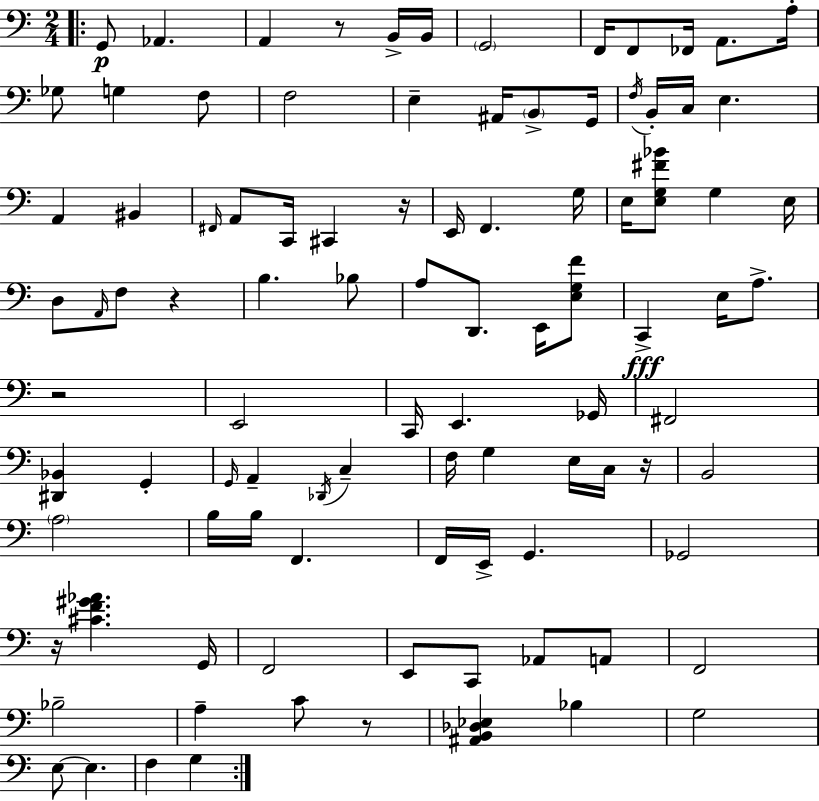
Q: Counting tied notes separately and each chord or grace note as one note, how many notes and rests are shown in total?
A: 97